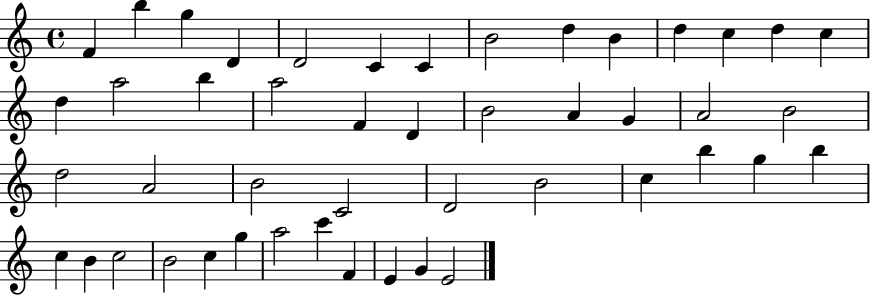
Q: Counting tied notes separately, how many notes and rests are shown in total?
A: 47